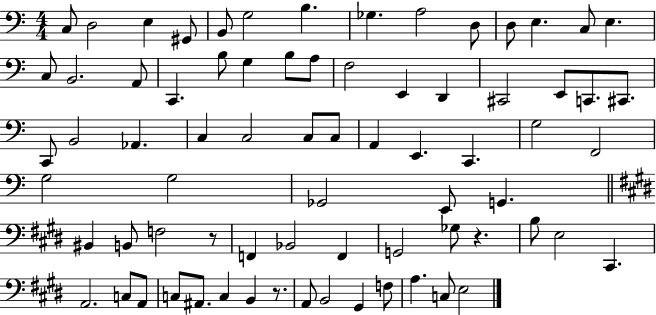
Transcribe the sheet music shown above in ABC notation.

X:1
T:
M:4/4
L:1/8
K:C clef=bass
C, D,4 E,2 ^G,, | B,, G,4 B,3 | _G,3 A,4 D, | D, E,3 C, E,3 |
C, B,,6 A,, | C,,3 B, G,2 B, A, | F,4 E,,2 D,,2 | ^C,,4 E,, =C,,3/2 ^C,,3/2 |
C,, B,,4 _A,,3 | C,2 C,4 C, C, | A,,2 E,,3 C,,3 | G,4 F,,4 |
G,4 G,4 | _G,,4 E,, =G,,3 ||
K:E clef=bass
^B,,2 =B,, =F,4 z | =F,,2 _B,,4 =F,,2 | =G,,4 _G, z3 | B, E,4 C,,3 |
A,,6 =C, A,, | =C, ^A,,3/2 =C,2 B,,2 z3/2 | A,, B,,4 G,,2 =F, | A,3 =C, E,4 |]